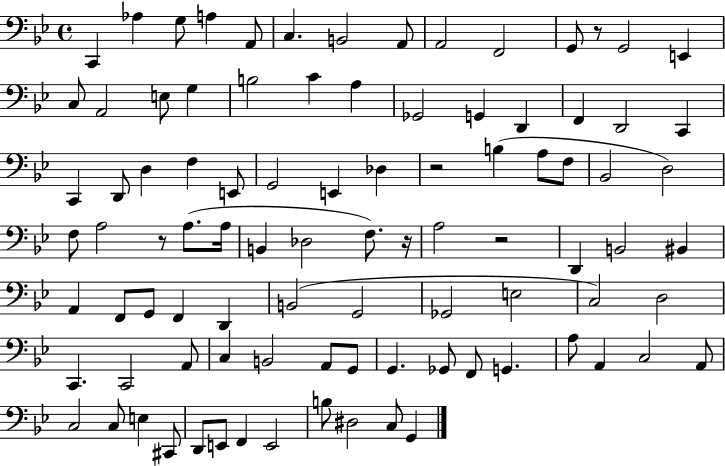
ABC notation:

X:1
T:
M:C
L:1/8
K:Bb clef=bass
C,,2 _A,2 G, =A,2 =A,, | C,3 =B,,4 A,, | A,,4 F,,4 | G,, z G,,4 =E,,2 |
C, A,,4 =E, G,2 | =B,4 C2 A,2 | _G,,4 =G,,2 D,,2 | F,,2 D,,4 C,,2 |
C,,2 D,, D,2 F,2 =E,, | G,,4 =E,,2 _D,2 | z4 (=B,2 A, F, | B,,4 D,4) |
F, A,4 z (A,3/2 A,/2 | =B,,2 _D,4 F,3/2) z/2 | A,4 z4 | D,,2 =B,,4 ^B,,2 |
A,,2 F,, G,, F,,2 D,,2 | (=B,,4 G,,4 | _G,,4 =E,4 | C,4) D,4 |
C,,3 C,,4 A,, | C,2 =B,,4 A,, G,, | G,,3 _G,, F,, =G,,3 | A, A,,2 C,4 A,, |
C,4 C, =E,2 ^C,, | D,, =E,, F,,2 =E,,4 | =B, ^D,4 C, G,,2 |]